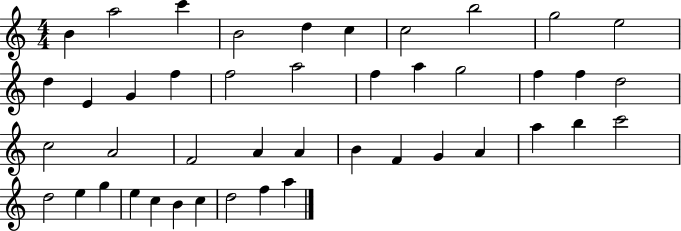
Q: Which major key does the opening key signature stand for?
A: C major